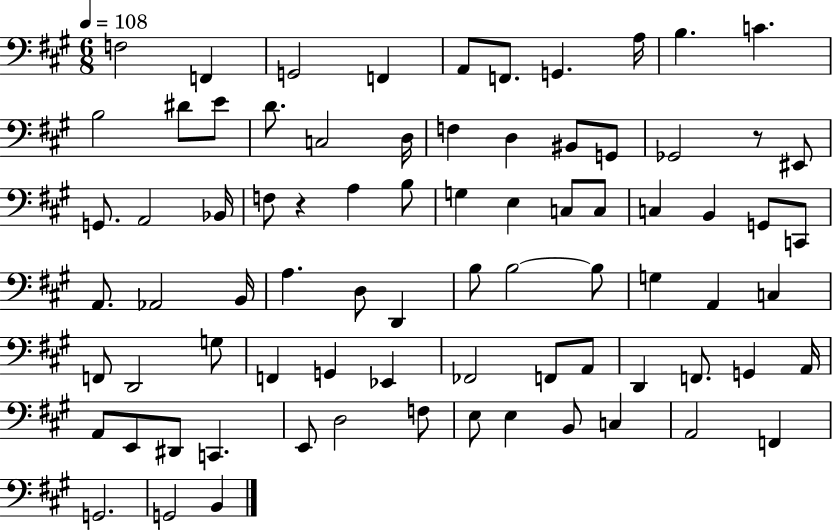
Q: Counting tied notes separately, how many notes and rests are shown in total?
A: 79